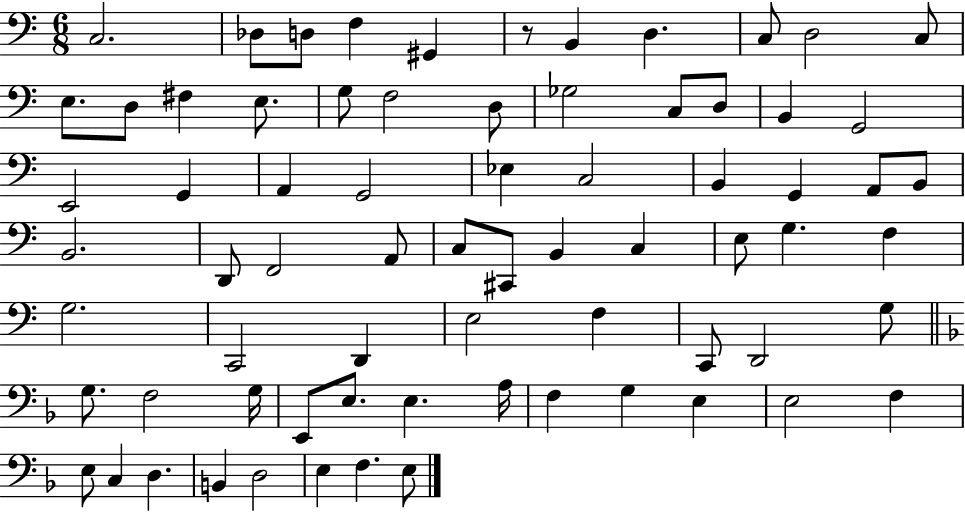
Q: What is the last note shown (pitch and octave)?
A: E3